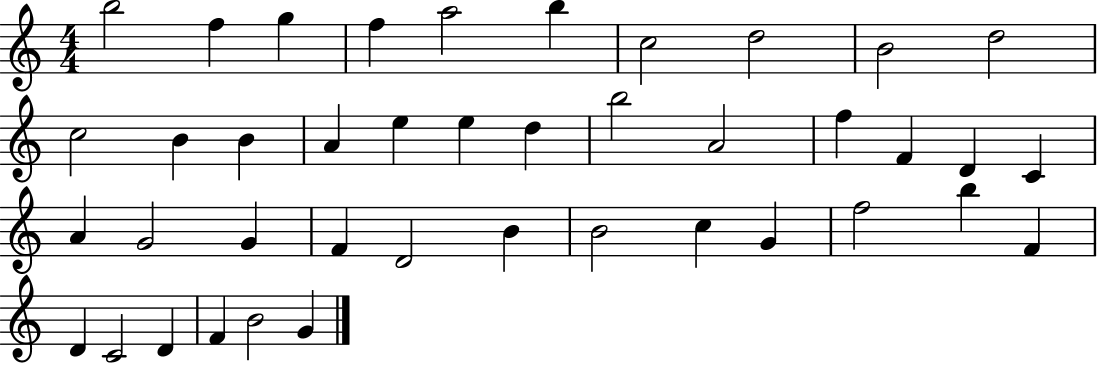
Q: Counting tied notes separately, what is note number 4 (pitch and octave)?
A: F5